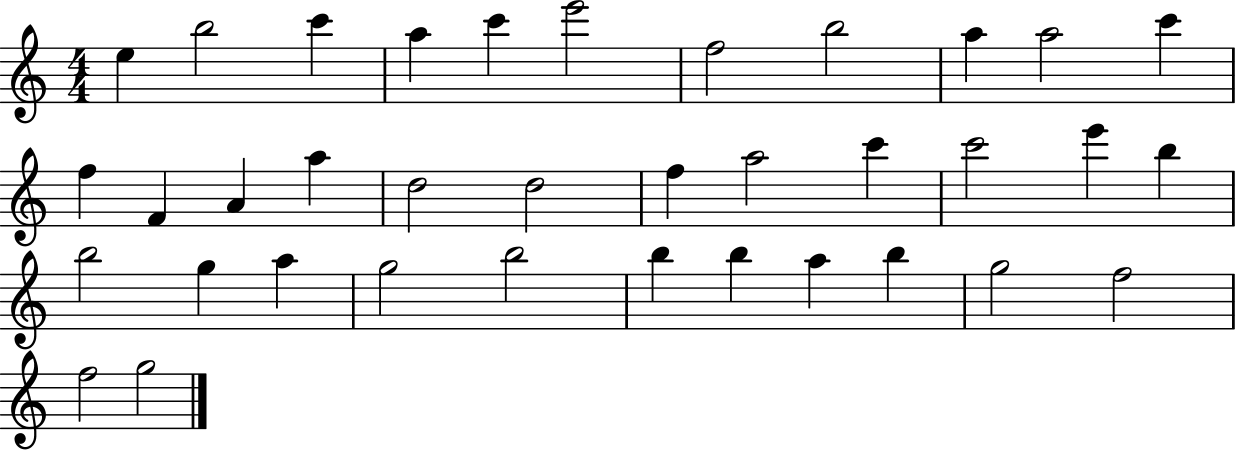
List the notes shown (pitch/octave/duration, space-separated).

E5/q B5/h C6/q A5/q C6/q E6/h F5/h B5/h A5/q A5/h C6/q F5/q F4/q A4/q A5/q D5/h D5/h F5/q A5/h C6/q C6/h E6/q B5/q B5/h G5/q A5/q G5/h B5/h B5/q B5/q A5/q B5/q G5/h F5/h F5/h G5/h